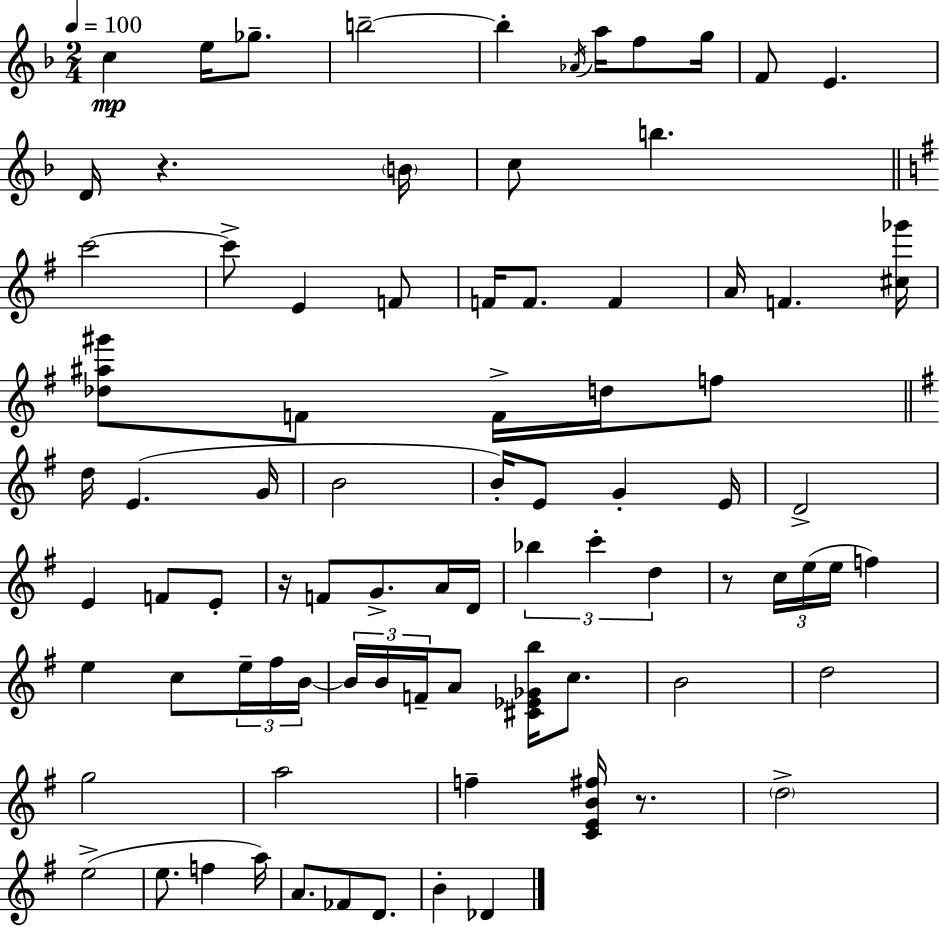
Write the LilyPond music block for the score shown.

{
  \clef treble
  \numericTimeSignature
  \time 2/4
  \key f \major
  \tempo 4 = 100
  c''4\mp e''16 ges''8.-- | b''2--~ | b''4-. \acciaccatura { aes'16 } a''16 f''8 g''16 | f'8 e'4. | \break d'16 r4. \parenthesize b'16 | c''8 b''4. | \bar "||" \break \key e \minor c'''2~ | c'''8-> e'4 f'8 | f'16 f'8. f'4 | a'16 f'4. <cis'' ges'''>16 | \break <des'' ais'' gis'''>8 f'8 f'16-> d''16 f''8 | \bar "||" \break \key e \minor d''16 e'4.( g'16 | b'2 | b'16-.) e'8 g'4-. e'16 | d'2-> | \break e'4 f'8 e'8-. | r16 f'8 g'8.-> a'16 d'16 | \tuplet 3/2 { bes''4 c'''4-. d''4 } | r8 \tuplet 3/2 { c''16 e''16( e''16 } f''4) | \break e''4 c''8 \tuplet 3/2 { e''16-- fis''16 b'16~ } | \tuplet 3/2 { b'16 b'16 f'16-- } a'8 <cis' ees' ges' b''>16 c''8. | b'2 | d''2 | \break g''2 | a''2 | f''4-- <c' e' b' fis''>16 r8. | \parenthesize d''2-> | \break e''2->( | e''8. f''4 a''16) | a'8. fes'8 d'8. | b'4-. des'4 | \break \bar "|."
}